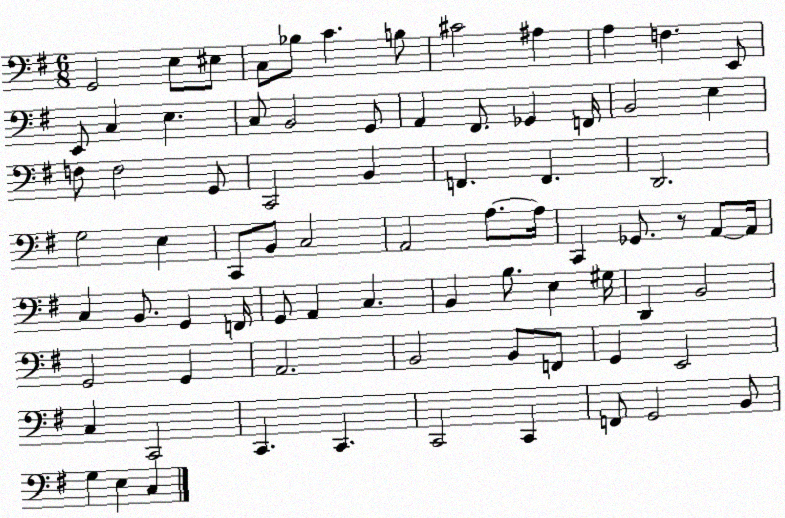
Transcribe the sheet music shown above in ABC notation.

X:1
T:
M:6/8
L:1/8
K:G clef=bass
G,,4 E, ^E, | C, _B, C3 =B, | ^C4 ^A,2 | A,2 =F,3 E,, |
E,, C,2 E,3 | C, B,,4 G,, | A,,2 F,,3/2 _G,,2 =F,,/2 | B,,4 E,2 |
=F, =F,4 G,, | C,,4 B,,2 | =F,,3 =F,,3 | D,,6 |
G,4 E,2 | C,, B,, C,4 | A,,4 A,3/2- A,/2 | C,,2 _G,,3/2 z A,,- A,,/2 |
C,2 B,,3/2 G,,2 =F,,/2 | G,, A,,2 C,3 | B,,2 B,3/2 E,2 ^G,/2 | D,,2 B,,4 |
G,,4 G,,2 | A,,6 | B,,4 B,, =F,, | G,,2 E,,4 |
C,2 C,,4 | C,,3 C,,3 | C,,4 C,,2 | =F,, G,,4 B,, |
G,2 E,2 C,2 |]